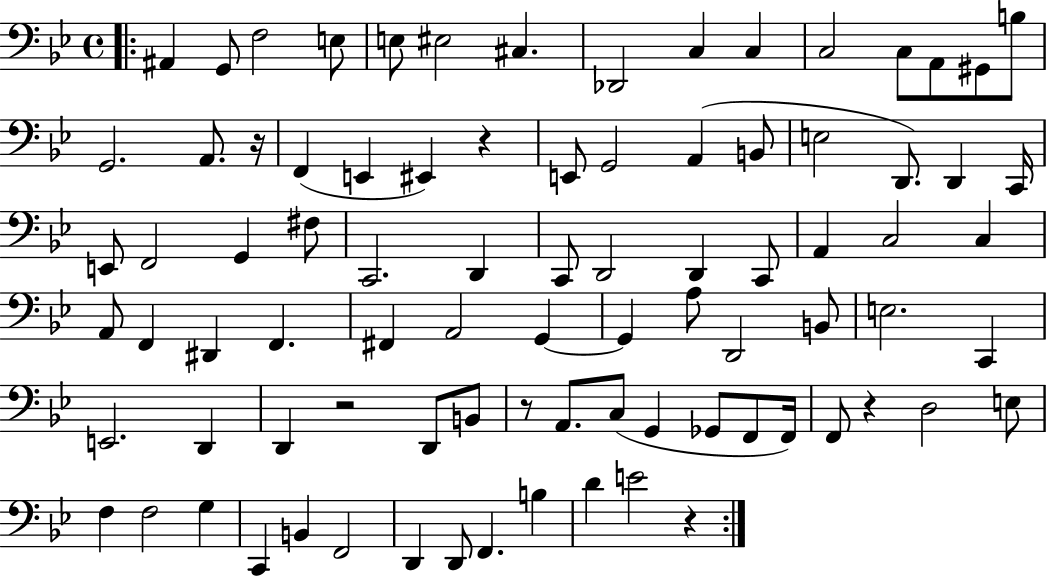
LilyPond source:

{
  \clef bass
  \time 4/4
  \defaultTimeSignature
  \key bes \major
  \repeat volta 2 { \bar ".|:" ais,4 g,8 f2 e8 | e8 eis2 cis4. | des,2 c4 c4 | c2 c8 a,8 gis,8 b8 | \break g,2. a,8. r16 | f,4( e,4 eis,4) r4 | e,8 g,2 a,4( b,8 | e2 d,8.) d,4 c,16 | \break e,8 f,2 g,4 fis8 | c,2. d,4 | c,8 d,2 d,4 c,8 | a,4 c2 c4 | \break a,8 f,4 dis,4 f,4. | fis,4 a,2 g,4~ | g,4 a8 d,2 b,8 | e2. c,4 | \break e,2. d,4 | d,4 r2 d,8 b,8 | r8 a,8. c8( g,4 ges,8 f,8 f,16) | f,8 r4 d2 e8 | \break f4 f2 g4 | c,4 b,4 f,2 | d,4 d,8 f,4. b4 | d'4 e'2 r4 | \break }
}